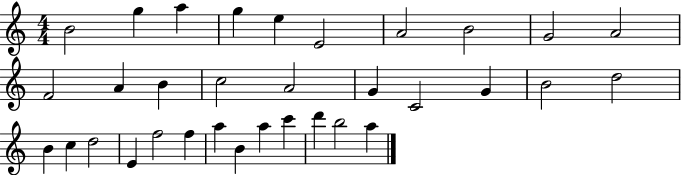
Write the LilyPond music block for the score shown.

{
  \clef treble
  \numericTimeSignature
  \time 4/4
  \key c \major
  b'2 g''4 a''4 | g''4 e''4 e'2 | a'2 b'2 | g'2 a'2 | \break f'2 a'4 b'4 | c''2 a'2 | g'4 c'2 g'4 | b'2 d''2 | \break b'4 c''4 d''2 | e'4 f''2 f''4 | a''4 b'4 a''4 c'''4 | d'''4 b''2 a''4 | \break \bar "|."
}